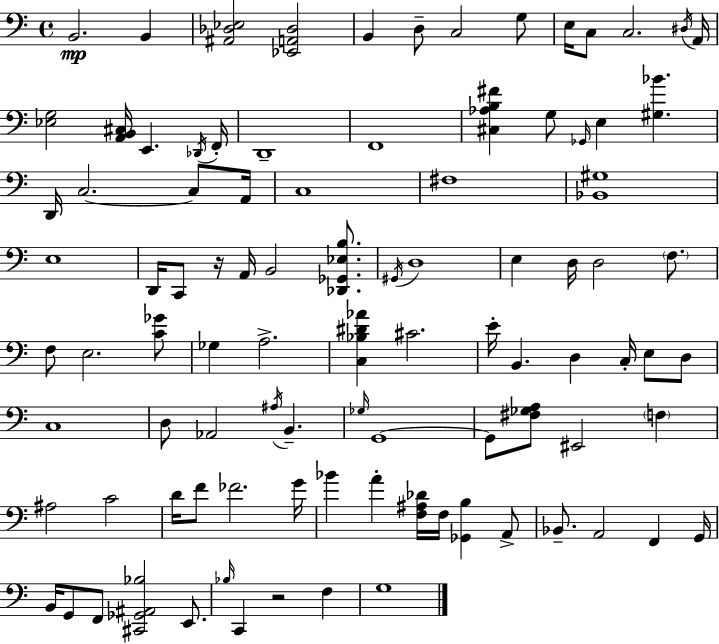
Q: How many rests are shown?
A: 2